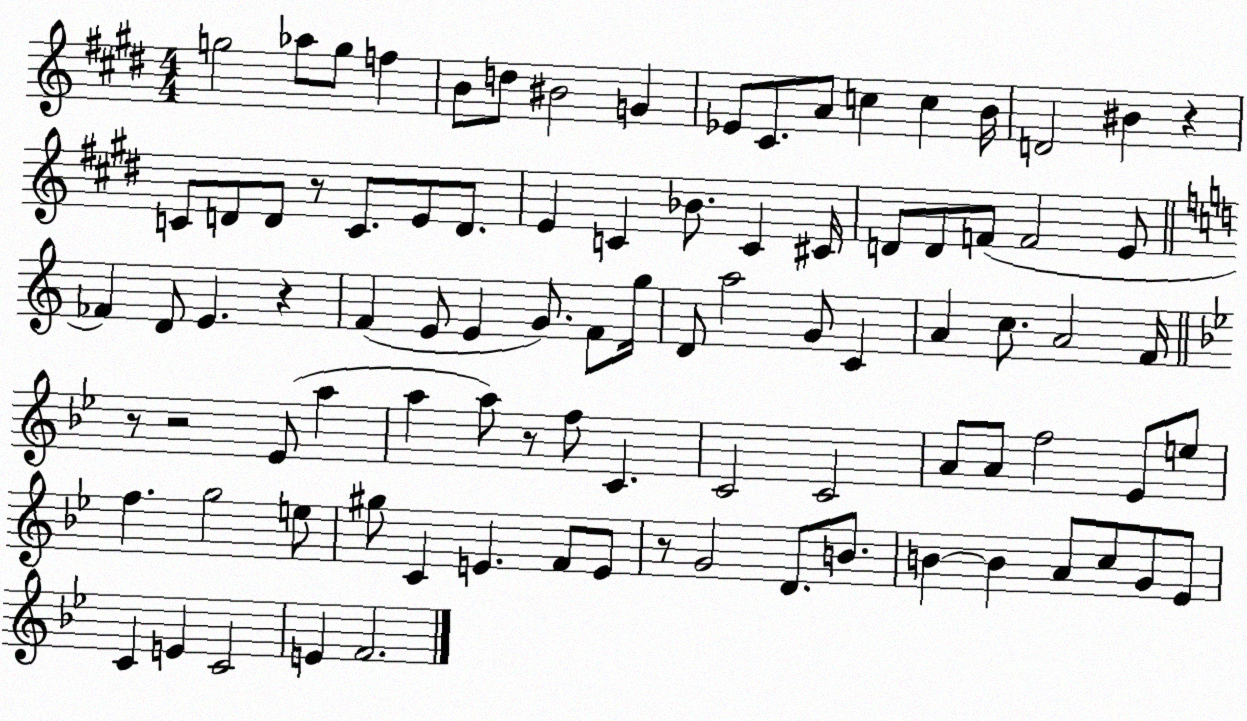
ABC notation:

X:1
T:
M:4/4
L:1/8
K:E
=g4 _a =g =f2 | B =d ^B4 =G2 | _E C3/2 A =c2 =c2 B/2 | =D4 ^B2 z2 |
=C =D =D z =C3/2 E =D3/2 | E2 =C2 _B3/2 =C2 ^C/2 | =D =D (=F =F4 E ||
K:C
_F2) D E3 z2 | (F2 E E2 G3/2) F g/2 | D a4 G C2 | A2 c3/2 A4 F/2 ||
K:Bb
z z4 (E a2 | a2 a) z f C3 | C4 C4 | A A f4 E =e |
f3 g4 =e | ^g C2 =E3 F =E | z G4 D3/2 =B3/2 | =B2- =B2 A c G E |
C2 =E2 C4 | =E2 F6 |]